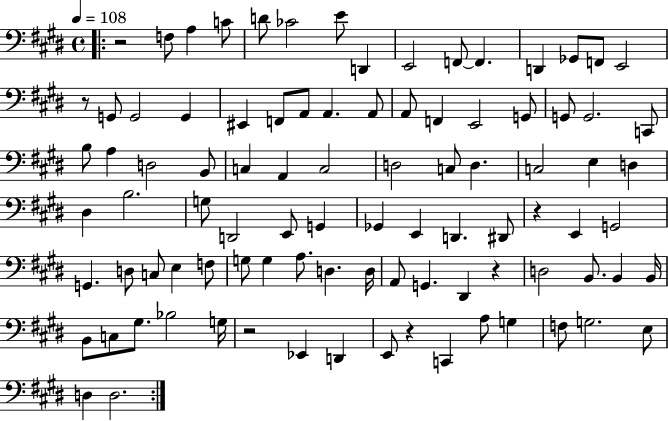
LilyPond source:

{
  \clef bass
  \time 4/4
  \defaultTimeSignature
  \key e \major
  \tempo 4 = 108
  \repeat volta 2 { \bar ".|:" r2 f8 a4 c'8 | d'8 ces'2 e'8 d,4 | e,2 f,8~ f,4. | d,4 ges,8 f,8 e,2 | \break r8 g,8 g,2 g,4 | eis,4 f,8 a,8 a,4. a,8 | a,8 f,4 e,2 g,8 | g,8 g,2. c,8 | \break b8 a4 d2 b,8 | c4 a,4 c2 | d2 c8 d4. | c2 e4 d4 | \break dis4 b2. | g8 d,2 e,8 g,4 | ges,4 e,4 d,4. dis,8 | r4 e,4 g,2 | \break g,4. d8 c8 e4 f8 | g8 g4 a8. d4. d16 | a,8 g,4. dis,4 r4 | d2 b,8. b,4 b,16 | \break b,8 c8 gis8. bes2 g16 | r2 ees,4 d,4 | e,8 r4 c,4 a8 g4 | f8 g2. e8 | \break d4 d2. | }
}